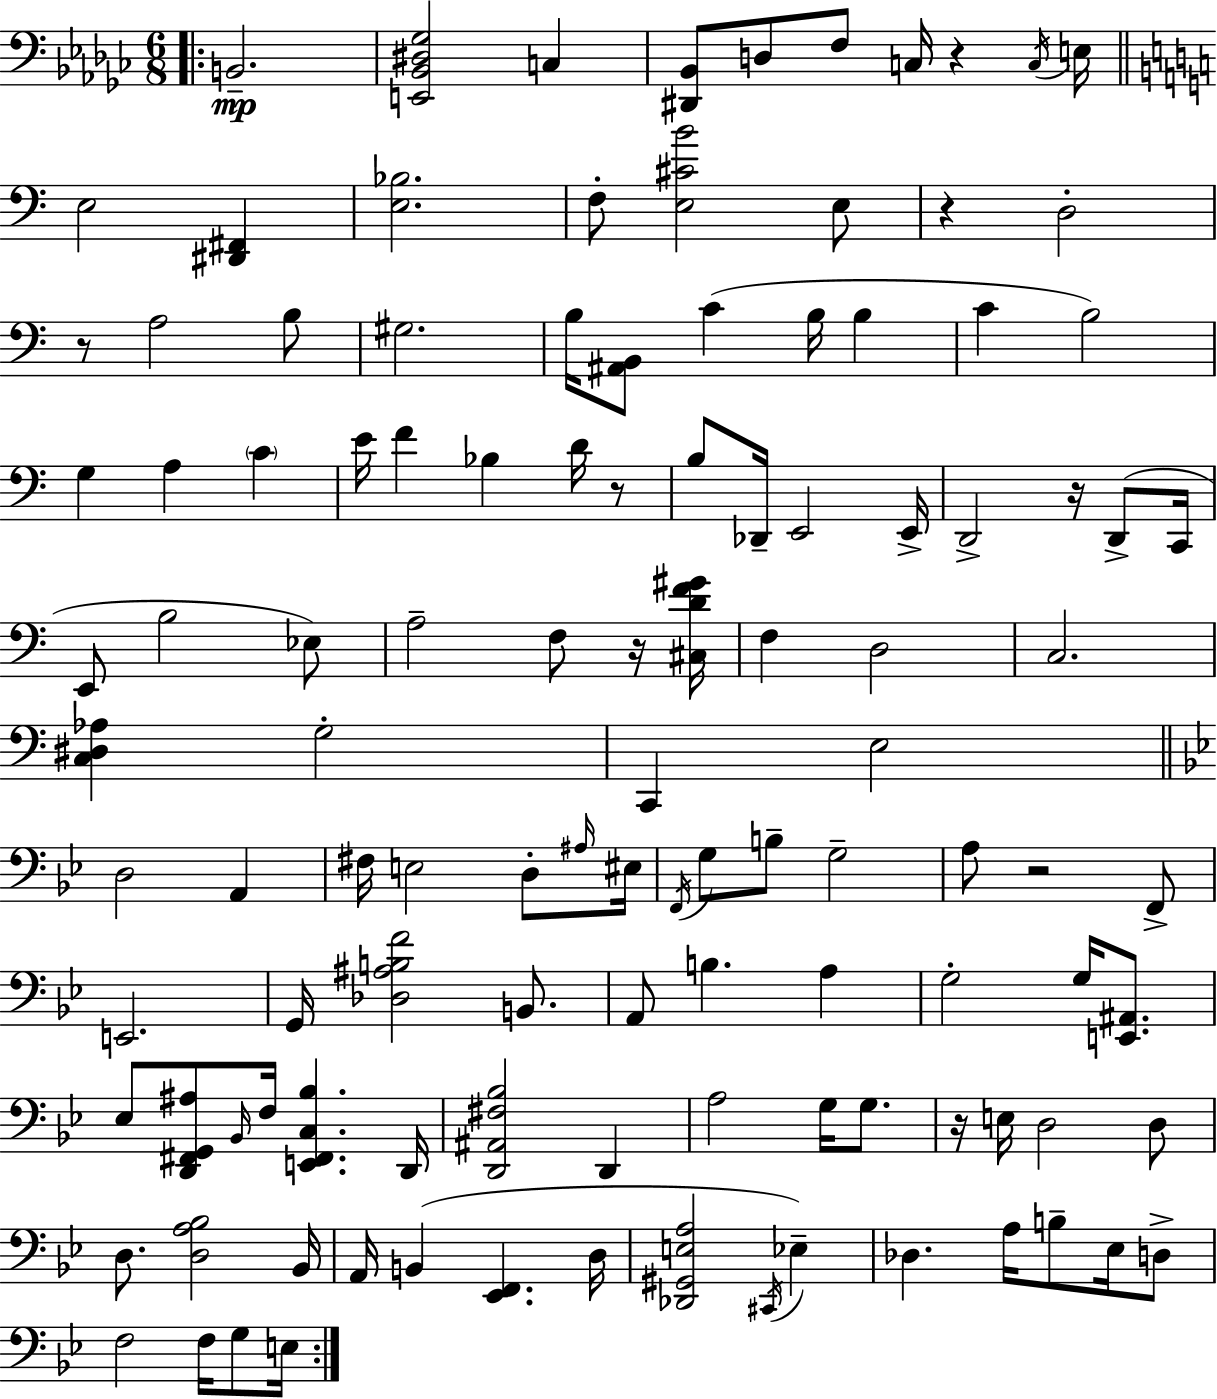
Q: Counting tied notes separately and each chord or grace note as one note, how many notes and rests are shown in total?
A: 117